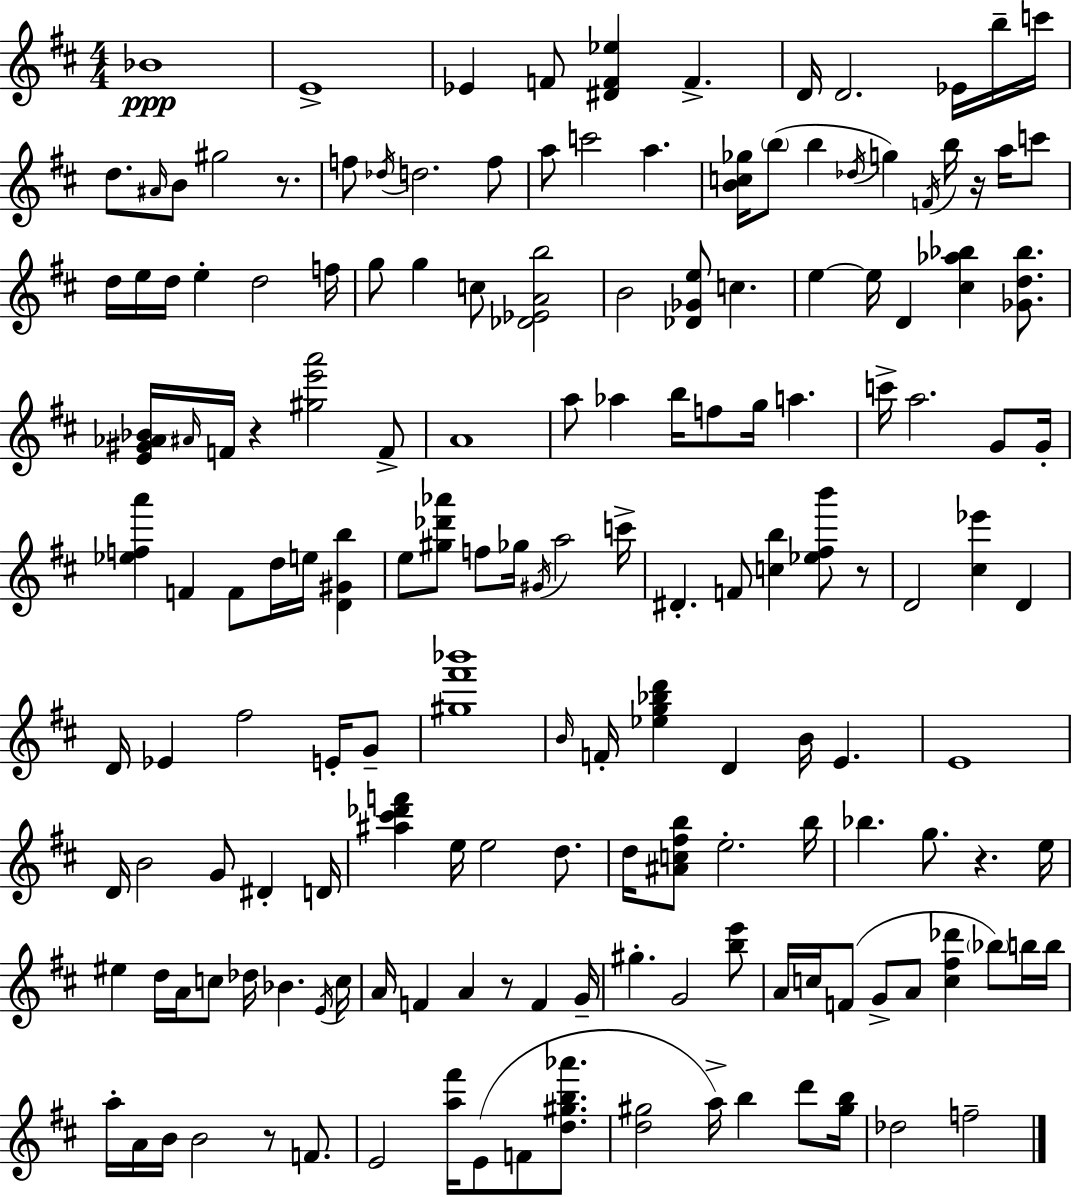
Bb4/w E4/w Eb4/q F4/e [D#4,F4,Eb5]/q F4/q. D4/s D4/h. Eb4/s B5/s C6/s D5/e. {A#4/s} B4/e G#5/h R/e. F5/e {Db5/s} D5/h. F5/e A5/e C6/h A5/q. [B4,C5,Gb5]/s B5/e B5/q {Db5/s} G5/q {F4/s} B5/s R/s A5/s C6/e D5/s E5/s D5/s E5/q D5/h F5/s G5/e G5/q C5/e [Db4,Eb4,A4,B5]/h B4/h [Db4,Gb4,E5]/e C5/q. E5/q E5/s D4/q [C#5,Ab5,Bb5]/q [Gb4,D5,Bb5]/e. [E4,G#4,Ab4,Bb4]/s {A#4/s} F4/s R/q [G#5,E6,A6]/h F4/e A4/w A5/e Ab5/q B5/s F5/e G5/s A5/q. C6/s A5/h. G4/e G4/s [Eb5,F5,A6]/q F4/q F4/e D5/s E5/s [D4,G#4,B5]/q E5/e [G#5,Db6,Ab6]/e F5/e Gb5/s {G#4/s} A5/h C6/s D#4/q. F4/e [C5,B5]/q [Eb5,F#5,B6]/e R/e D4/h [C#5,Eb6]/q D4/q D4/s Eb4/q F#5/h E4/s G4/e [G#5,F#6,Bb6]/w {B4/s} F4/s [Eb5,G5,Bb5,D6]/q D4/q B4/s E4/q. E4/w D4/s B4/h G4/e D#4/q D4/s [A#5,C#6,Db6,F6]/q E5/s E5/h D5/e. D5/s [A#4,C5,F#5,B5]/e E5/h. B5/s Bb5/q. G5/e. R/q. E5/s E#5/q D5/s A4/s C5/e Db5/s Bb4/q. {E4/s} C5/s A4/s F4/q A4/q R/e F4/q G4/s G#5/q. G4/h [B5,E6]/e A4/s C5/s F4/e G4/e A4/e [C5,F#5,Db6]/q Bb5/e B5/s B5/s A5/s A4/s B4/s B4/h R/e F4/e. E4/h [A5,F#6]/s E4/e F4/e [D5,G#5,B5,Ab6]/e. [D5,G#5]/h A5/s B5/q D6/e [G#5,B5]/s Db5/h F5/h